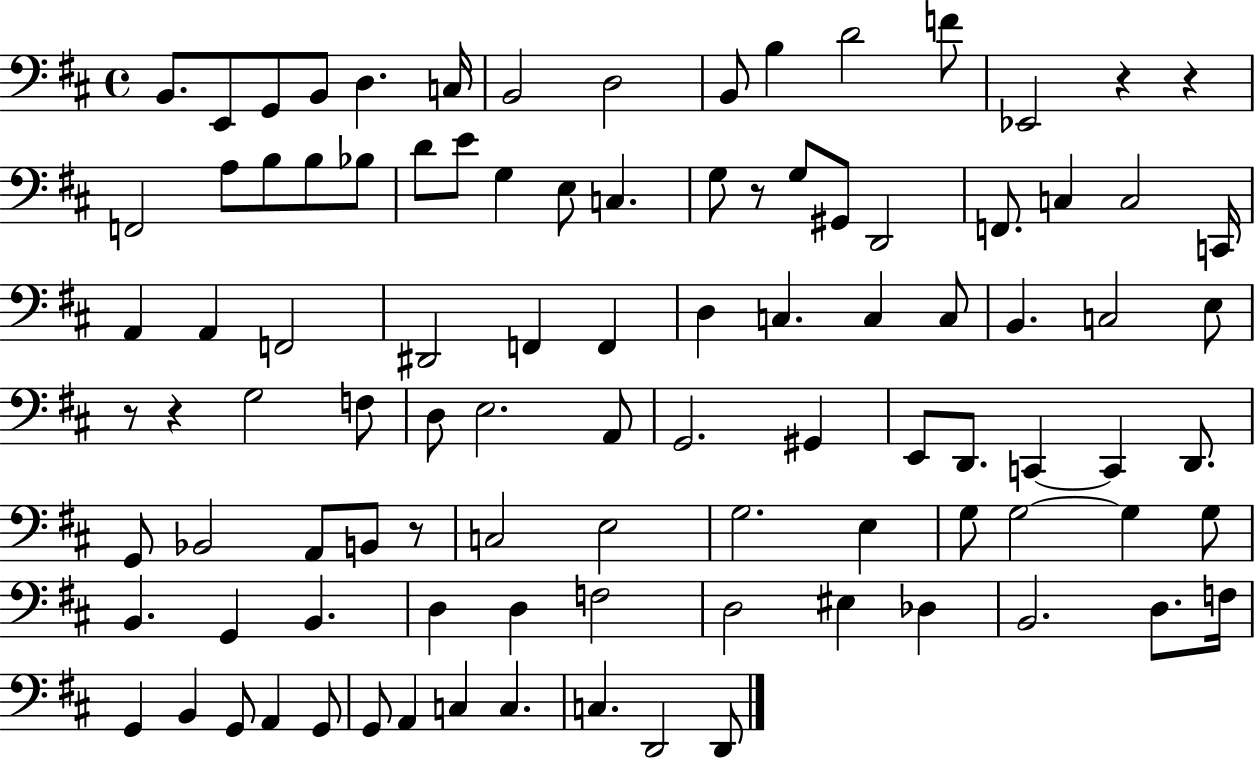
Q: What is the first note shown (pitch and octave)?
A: B2